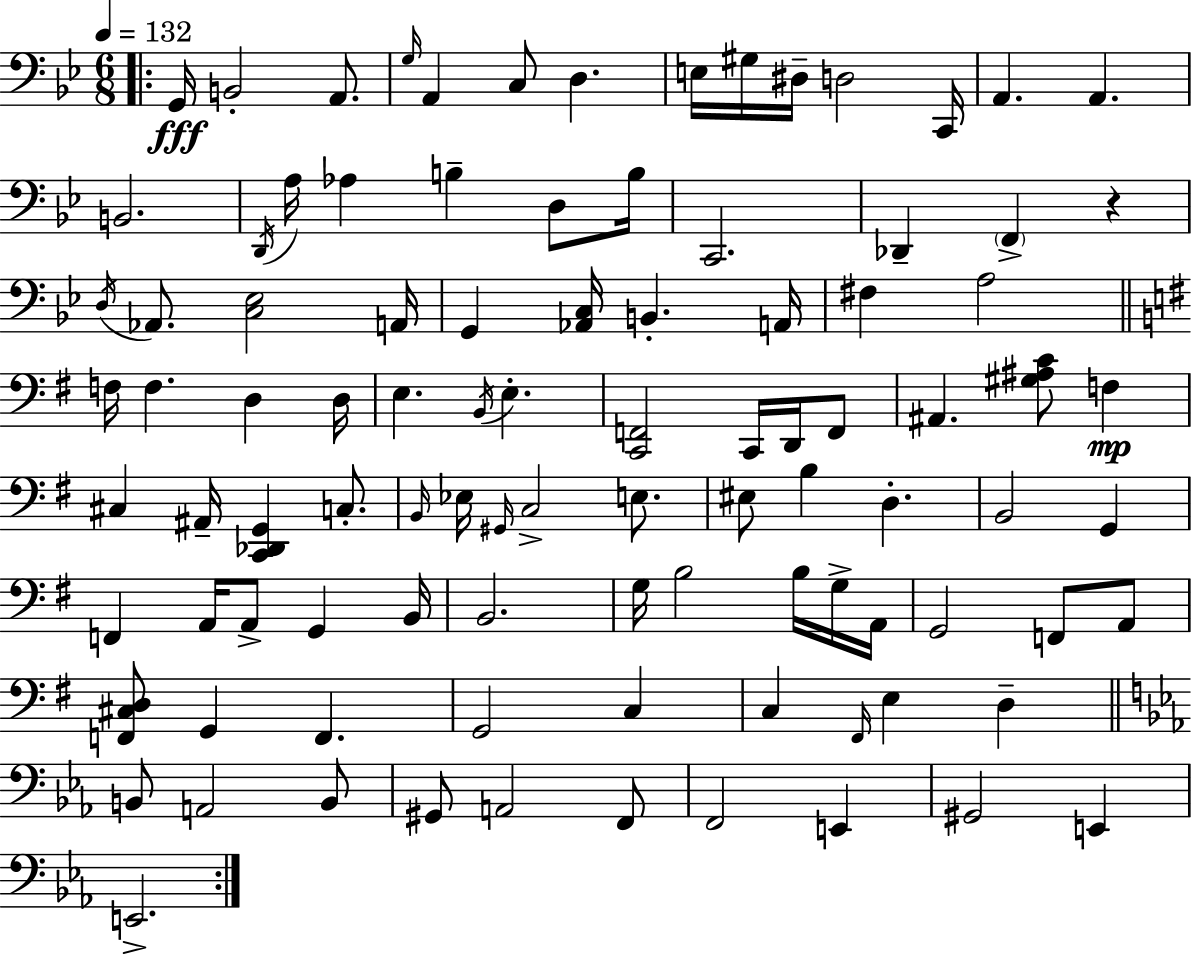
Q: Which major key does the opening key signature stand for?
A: Bb major